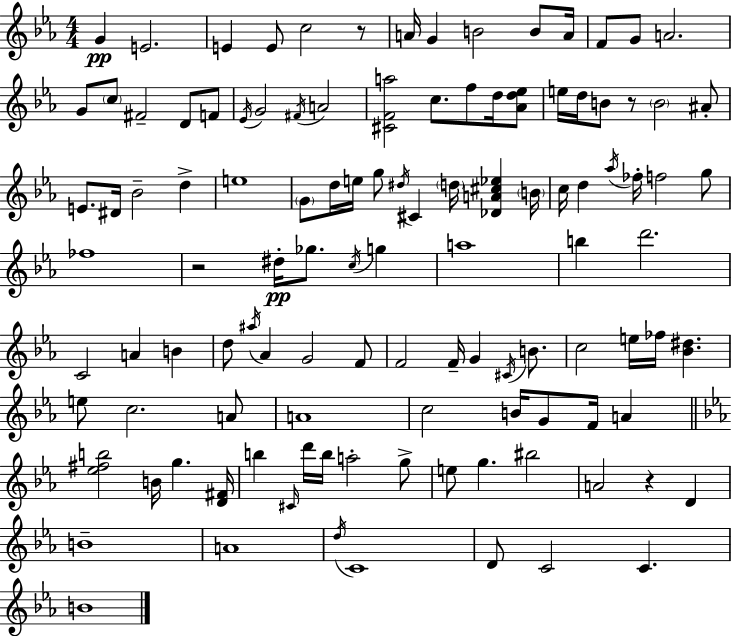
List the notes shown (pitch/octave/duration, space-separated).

G4/q E4/h. E4/q E4/e C5/h R/e A4/s G4/q B4/h B4/e A4/s F4/e G4/e A4/h. G4/e C5/e F#4/h D4/e F4/e {Eb4/s} G4/h {F#4/s} A4/h [C#4,F4,A5]/h C5/e. F5/e D5/s [Ab4,D5,Eb5]/e E5/s D5/s B4/e R/e B4/h A#4/e E4/e. D#4/s Bb4/h D5/q E5/w G4/e D5/s E5/s G5/e {D#5/s} C#4/q D5/s [Db4,A4,C#5,Eb5]/q B4/s C5/s D5/q {Ab5/s} Fb5/s F5/h G5/e Fb5/w R/h D#5/s Gb5/e. {C5/s} G5/q A5/w B5/q D6/h. C4/h A4/q B4/q D5/e {A#5/s} Ab4/q G4/h F4/e F4/h F4/s G4/q {C#4/s} B4/e. C5/h E5/s Fb5/s [Bb4,D#5]/q. E5/e C5/h. A4/e A4/w C5/h B4/s G4/e F4/s A4/q [Eb5,F#5,B5]/h B4/s G5/q. [D4,F#4]/s B5/q {C#4/s} D6/s B5/s A5/h G5/e E5/e G5/q. B#5/h A4/h R/q D4/q B4/w A4/w {D5/s} C4/w D4/e C4/h C4/q. B4/w